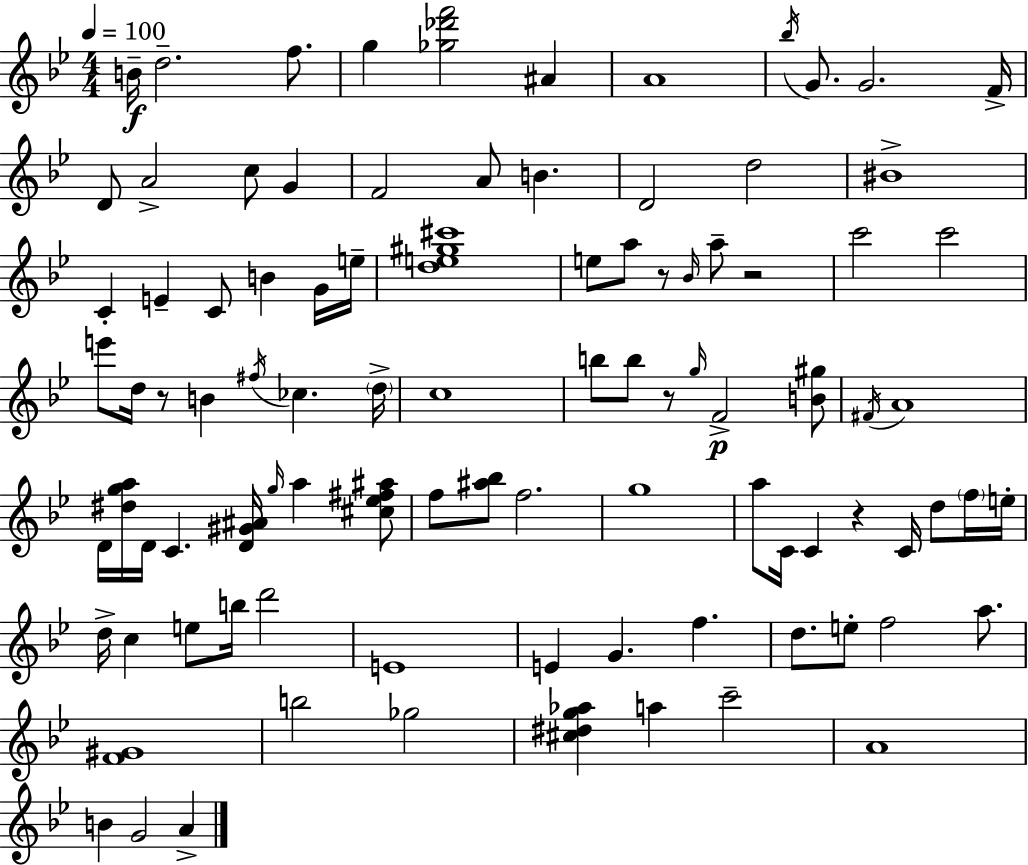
X:1
T:
M:4/4
L:1/8
Q:1/4=100
K:Bb
!f!!tenuto!=B/2 !tenuto!d6 f3/2 | g2 [_g_d'f']4 ^A2 | A8 | {/b/2} G3/2 G6 !accent!F/2 |
D !accent!A4 c G2 | F4 A =B3 | D4 d4 | !accent!^B8 |
.C2 !tenuto!=E2 C =B2 G/2 !tenuto!=e/2 | [d=e^g^c']8 | =e a z {B/2} !tenuto!a z4 | c'4 c'4 |
=e' d/2 z =B2 {/^f/2} _c3 !accent!d/2 | c8 | =b =b z {g/2} !p!!accent!F4 [=B^g] | {/^F/2} A8 |
D/2 [^dga]/2 =D/2 C3 [=D^G^A]/2 {=g/2} =a2 [^ce^f^a] | f [^ab] f6 | g8 | a C/2 C2 z2 C/2 d f/2 .=e/2 |
!accent!d/2 c2 =e =b/2 d'4 | =E8 | =E2 G3 f3 | d3/2 .=e f4 a3/2 |
[F^G]8 | =b4 _g4 | [^c^dg_a]2 =a2 !tenuto!=c'4 | A8 |
=B2 G4 !accent!A2 |]